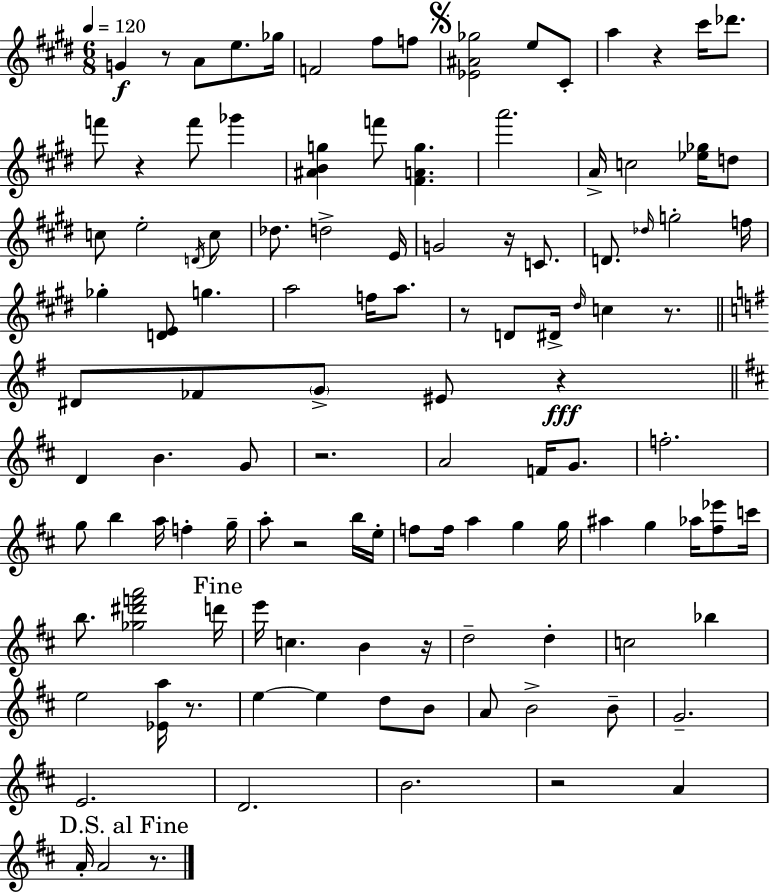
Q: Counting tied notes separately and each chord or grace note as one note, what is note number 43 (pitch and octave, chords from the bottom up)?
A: A5